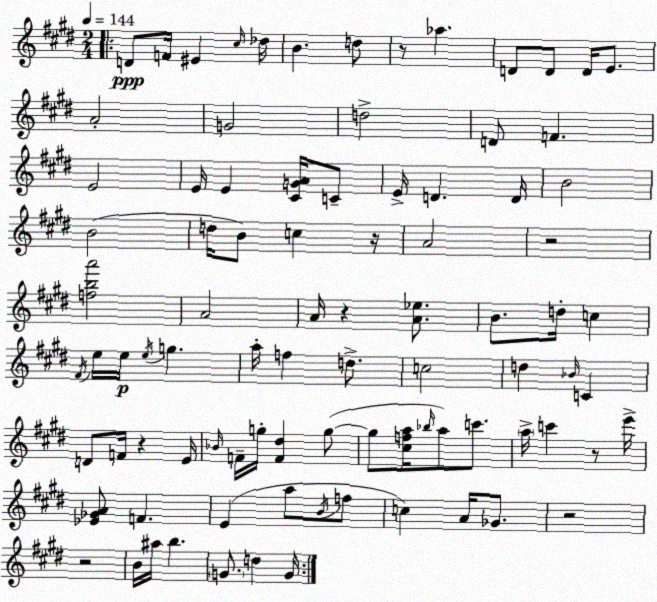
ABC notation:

X:1
T:
M:2/4
L:1/8
Q:1/4=144
K:E
|: !ppp!=D =F/2 ^E2 {c/2} _d/2 | B3 =d | z _a3 | =D =D =D/2 E3/2 |
.A4 | =G4 | !accent!=d4 | =D =F3 |
E4 | E/2 E2 [C=GA]/2 !tenuto!=C | !accent!E/2 =D3 =D/2 | B4 |
(B4 | =d/2 B) =c2 z/2 | A4 | z4 |
[=fba']4 | A4 | A/2 z2 [A_e]3/2 | B3/2 .=d/2 =c2 |
{/F/2} e/2 !p!e/2 {/e/2} =g3 | .a/2 =f2 !accent!=d3/2 | =c4 | =d2 {_B/2} =C2 |
=D =F/2 z2 E/2 | {_B/2} !tenuto!=F/2 .=g/2 [=Fd]2 (=g- | =g [c=fa]/2 {_b/2} a) =c'3/2 | !accent!a/2 =c'2 z !accent!e'/2 |
[_E_GA] =F3 | (E2 a {/B/2} =f | =c2) A/2 _G3/2 | z4 |
z4 | B/2 ^a/2 b3 | =G3/2 =d2 =G/2 :|